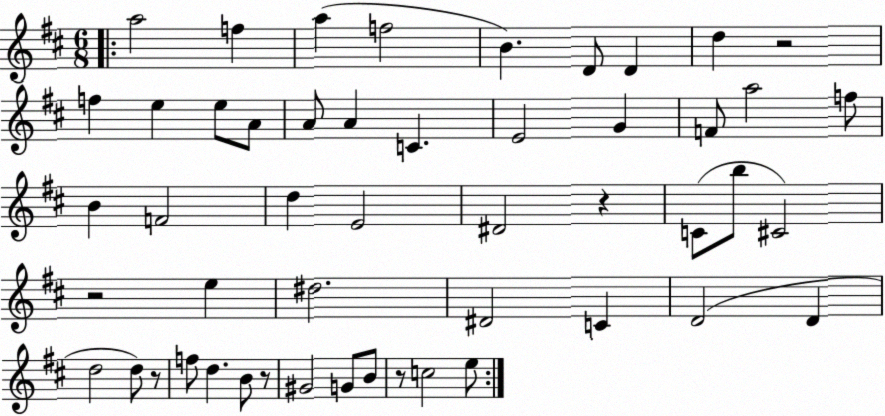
X:1
T:
M:6/8
L:1/8
K:D
|: a4 =f2 | (a2 =f4 | B3) D D2 | d2 z4 |
=f2 e2 e A | A A2 =C3 | E4 G2 | =F a4 =f |
B2 =F4 | d2 E4 | ^D4 z2 | (=C b ^C4) |
z4 e2 | ^d6 | ^D4 =C2 | (D4 D2 |
d4 d) z | =f d3 B z | ^G4 =G B | z =c4 e :|